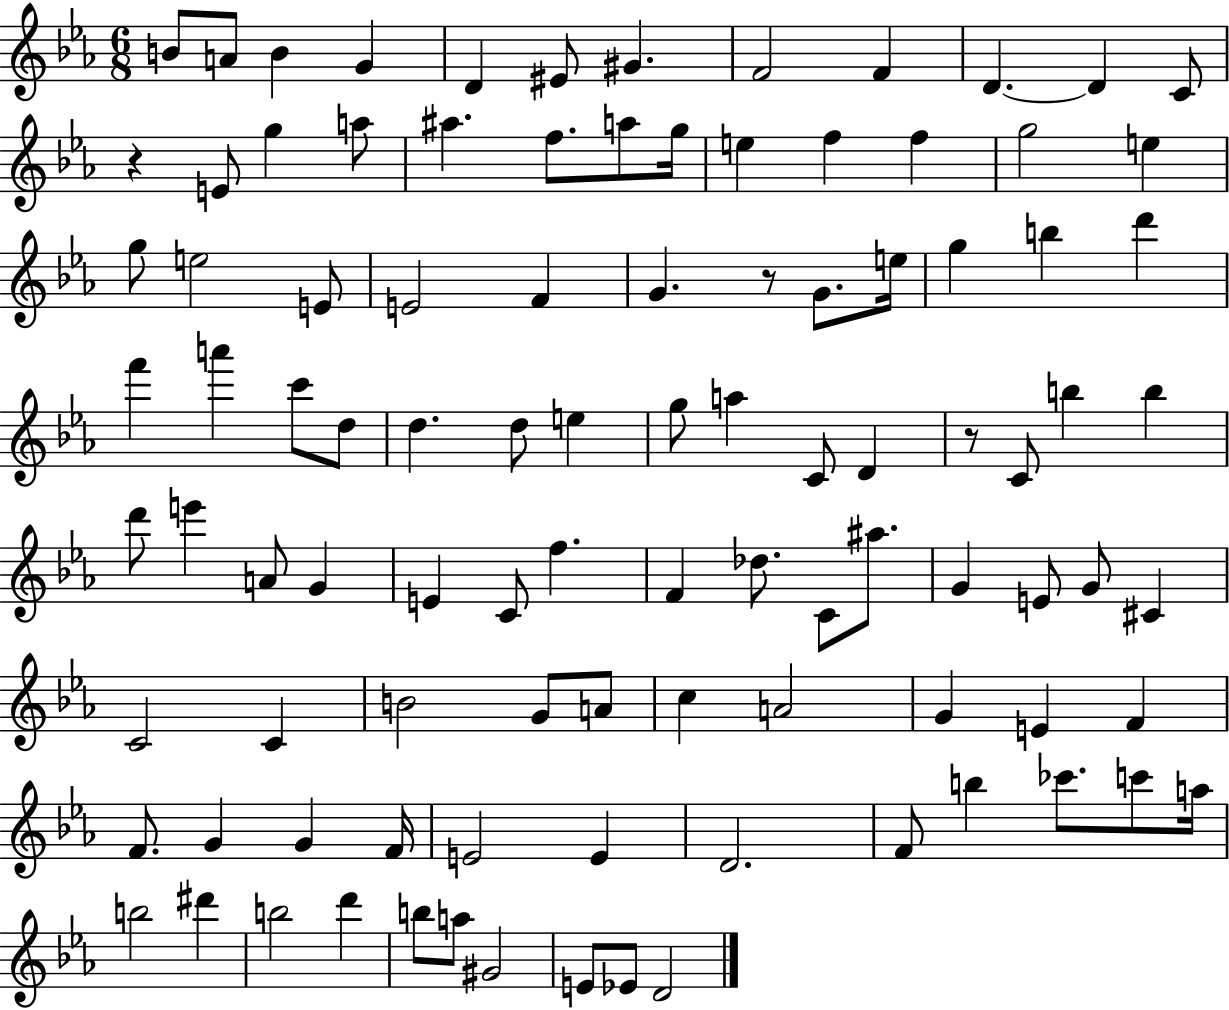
{
  \clef treble
  \numericTimeSignature
  \time 6/8
  \key ees \major
  b'8 a'8 b'4 g'4 | d'4 eis'8 gis'4. | f'2 f'4 | d'4.~ d'4 c'8 | \break r4 e'8 g''4 a''8 | ais''4. f''8. a''8 g''16 | e''4 f''4 f''4 | g''2 e''4 | \break g''8 e''2 e'8 | e'2 f'4 | g'4. r8 g'8. e''16 | g''4 b''4 d'''4 | \break f'''4 a'''4 c'''8 d''8 | d''4. d''8 e''4 | g''8 a''4 c'8 d'4 | r8 c'8 b''4 b''4 | \break d'''8 e'''4 a'8 g'4 | e'4 c'8 f''4. | f'4 des''8. c'8 ais''8. | g'4 e'8 g'8 cis'4 | \break c'2 c'4 | b'2 g'8 a'8 | c''4 a'2 | g'4 e'4 f'4 | \break f'8. g'4 g'4 f'16 | e'2 e'4 | d'2. | f'8 b''4 ces'''8. c'''8 a''16 | \break b''2 dis'''4 | b''2 d'''4 | b''8 a''8 gis'2 | e'8 ees'8 d'2 | \break \bar "|."
}